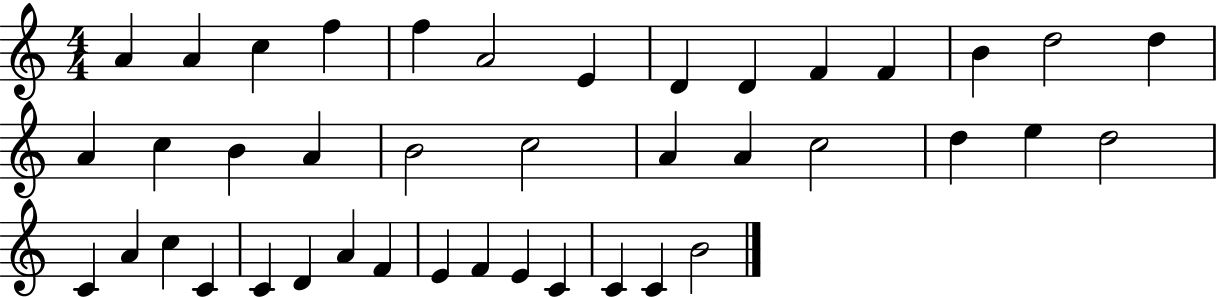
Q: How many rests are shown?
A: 0